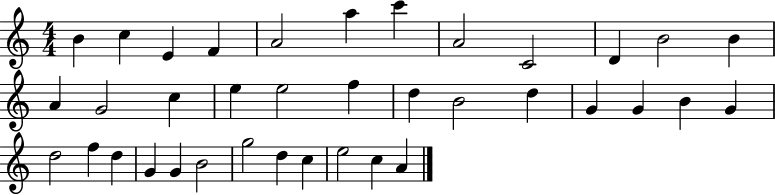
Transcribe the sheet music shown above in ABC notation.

X:1
T:
M:4/4
L:1/8
K:C
B2 c2 E2 F2 | A4 a2 c'2 | A4 C4 | D2 B4 B2 |
A2 G4 c2 | e2 e4 f2 | d2 B4 d2 | G2 G2 B2 G2 |
d4 f2 d2 | G2 G2 B4 | g4 d2 c2 | e4 c2 A2 |]